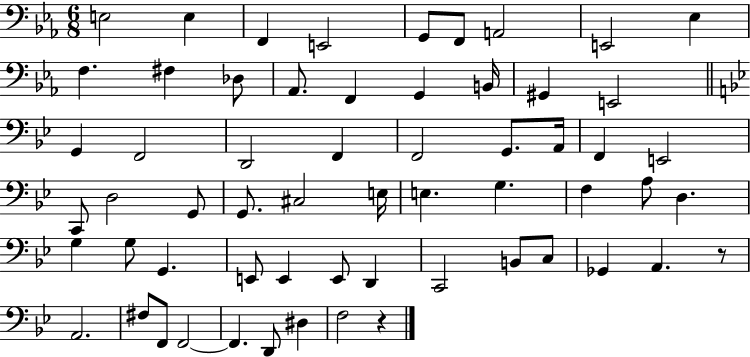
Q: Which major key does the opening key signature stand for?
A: Eb major